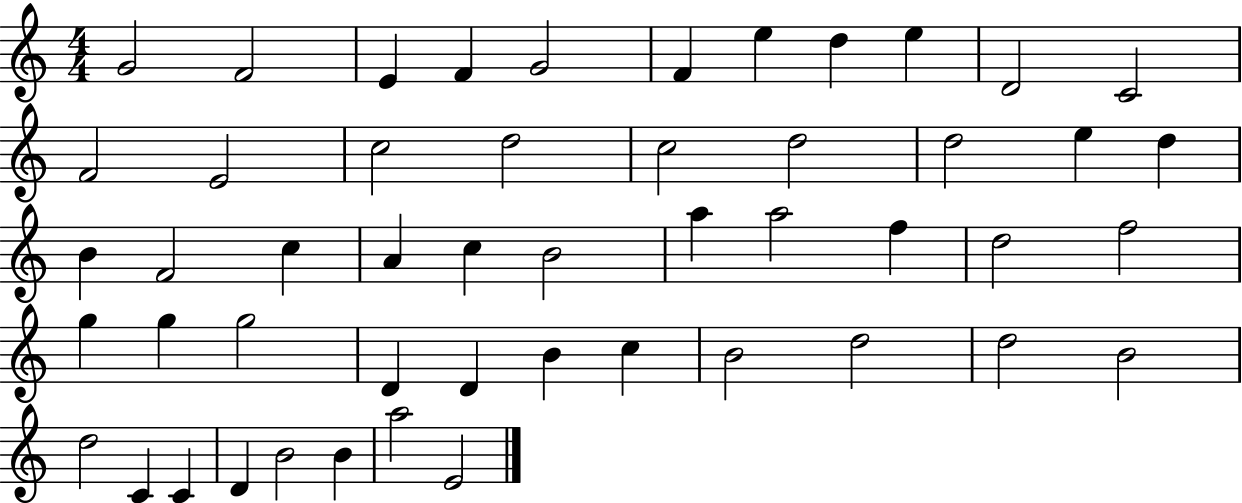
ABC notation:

X:1
T:
M:4/4
L:1/8
K:C
G4 F4 | E2 F2 G4 | F2 e2 d2 e2 | D4 C4 |
F4 E4 | c4 d4 | c4 d4 | d4 e2 d2 |
B2 F4 c2 | A2 c2 B4 | a2 a4 f2 | d4 f4 |
g2 g2 g4 | D2 D2 B2 c2 | B4 d4 | d4 B4 |
d4 C2 C2 | D2 B4 B2 | a4 E4 |]